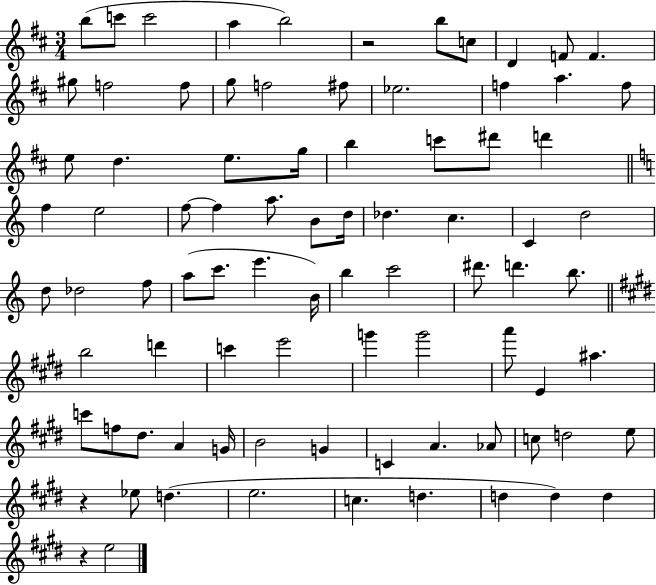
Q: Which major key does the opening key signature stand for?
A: D major